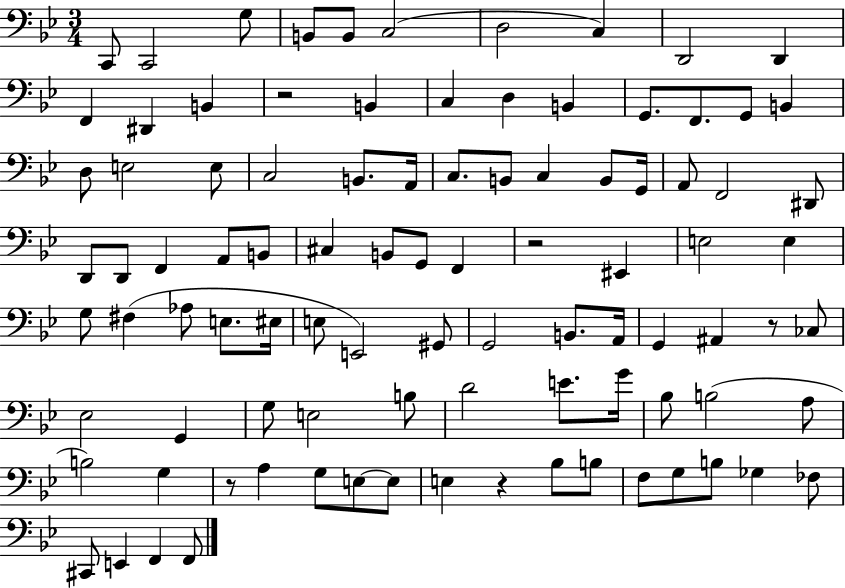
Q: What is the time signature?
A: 3/4